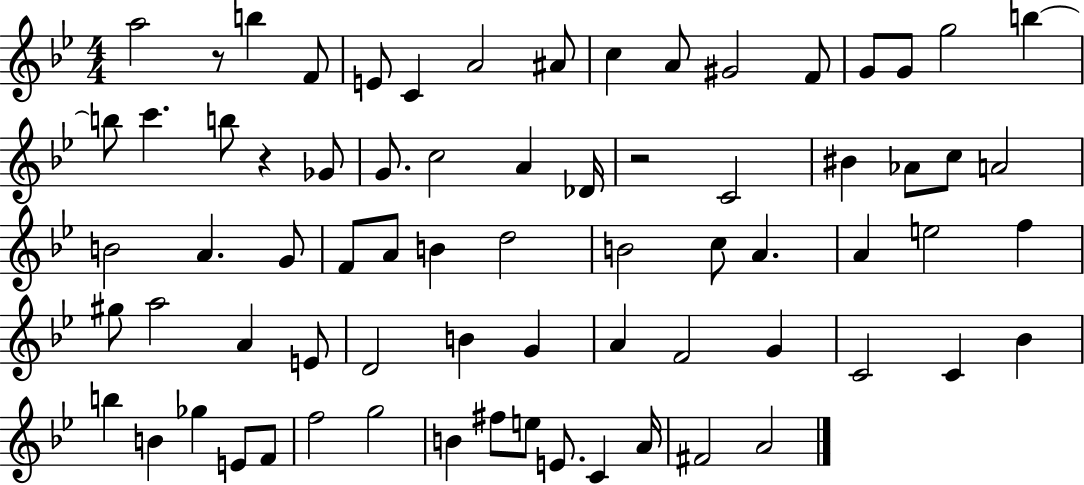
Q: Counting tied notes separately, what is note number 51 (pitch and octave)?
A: G4